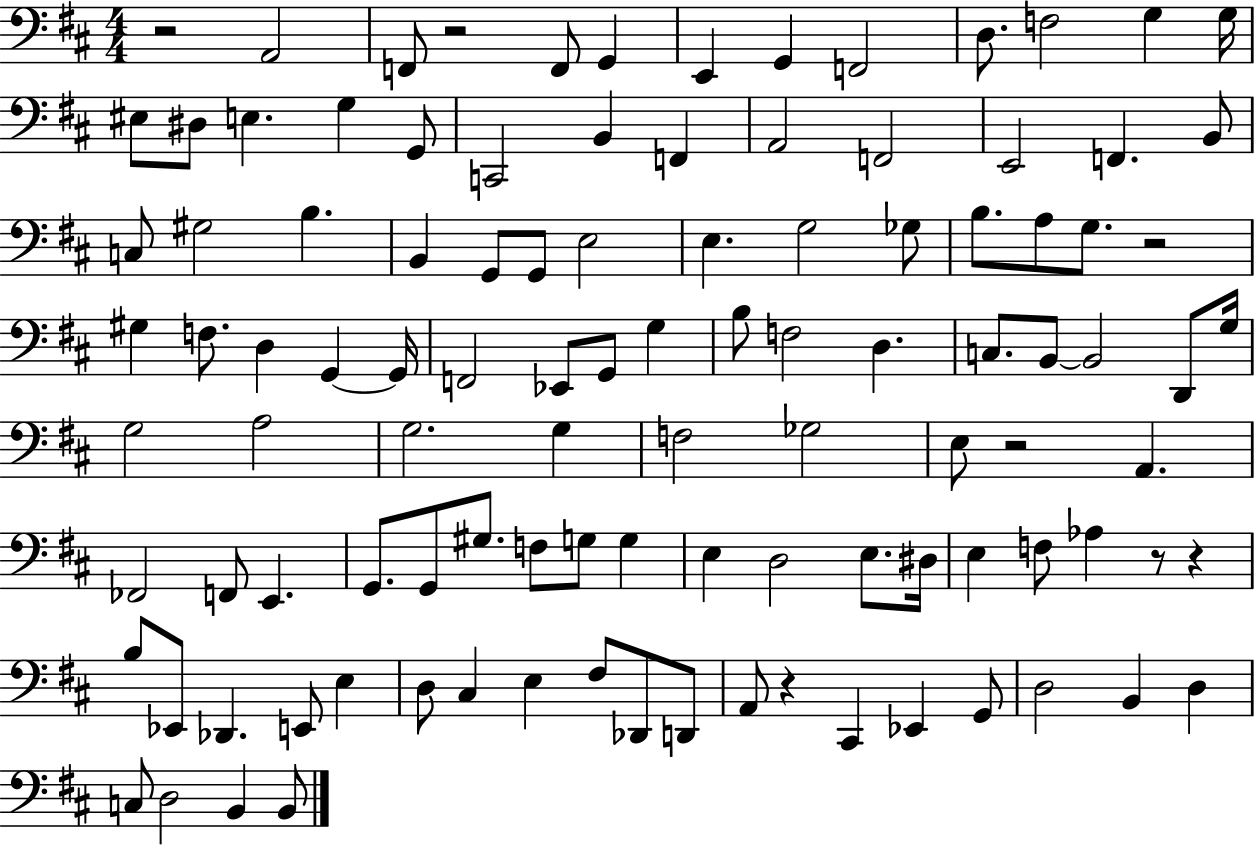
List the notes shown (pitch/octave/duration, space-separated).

R/h A2/h F2/e R/h F2/e G2/q E2/q G2/q F2/h D3/e. F3/h G3/q G3/s E#3/e D#3/e E3/q. G3/q G2/e C2/h B2/q F2/q A2/h F2/h E2/h F2/q. B2/e C3/e G#3/h B3/q. B2/q G2/e G2/e E3/h E3/q. G3/h Gb3/e B3/e. A3/e G3/e. R/h G#3/q F3/e. D3/q G2/q G2/s F2/h Eb2/e G2/e G3/q B3/e F3/h D3/q. C3/e. B2/e B2/h D2/e G3/s G3/h A3/h G3/h. G3/q F3/h Gb3/h E3/e R/h A2/q. Fb2/h F2/e E2/q. G2/e. G2/e G#3/e. F3/e G3/e G3/q E3/q D3/h E3/e. D#3/s E3/q F3/e Ab3/q R/e R/q B3/e Eb2/e Db2/q. E2/e E3/q D3/e C#3/q E3/q F#3/e Db2/e D2/e A2/e R/q C#2/q Eb2/q G2/e D3/h B2/q D3/q C3/e D3/h B2/q B2/e